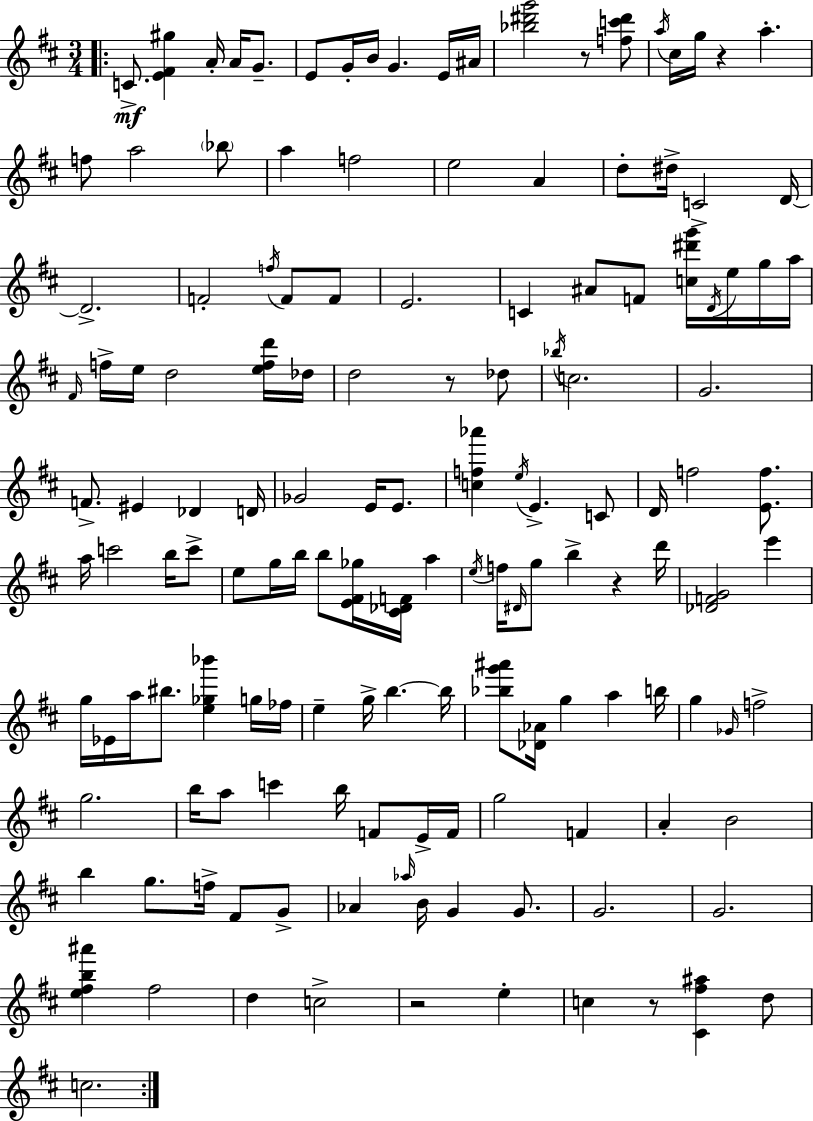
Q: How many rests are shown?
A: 6